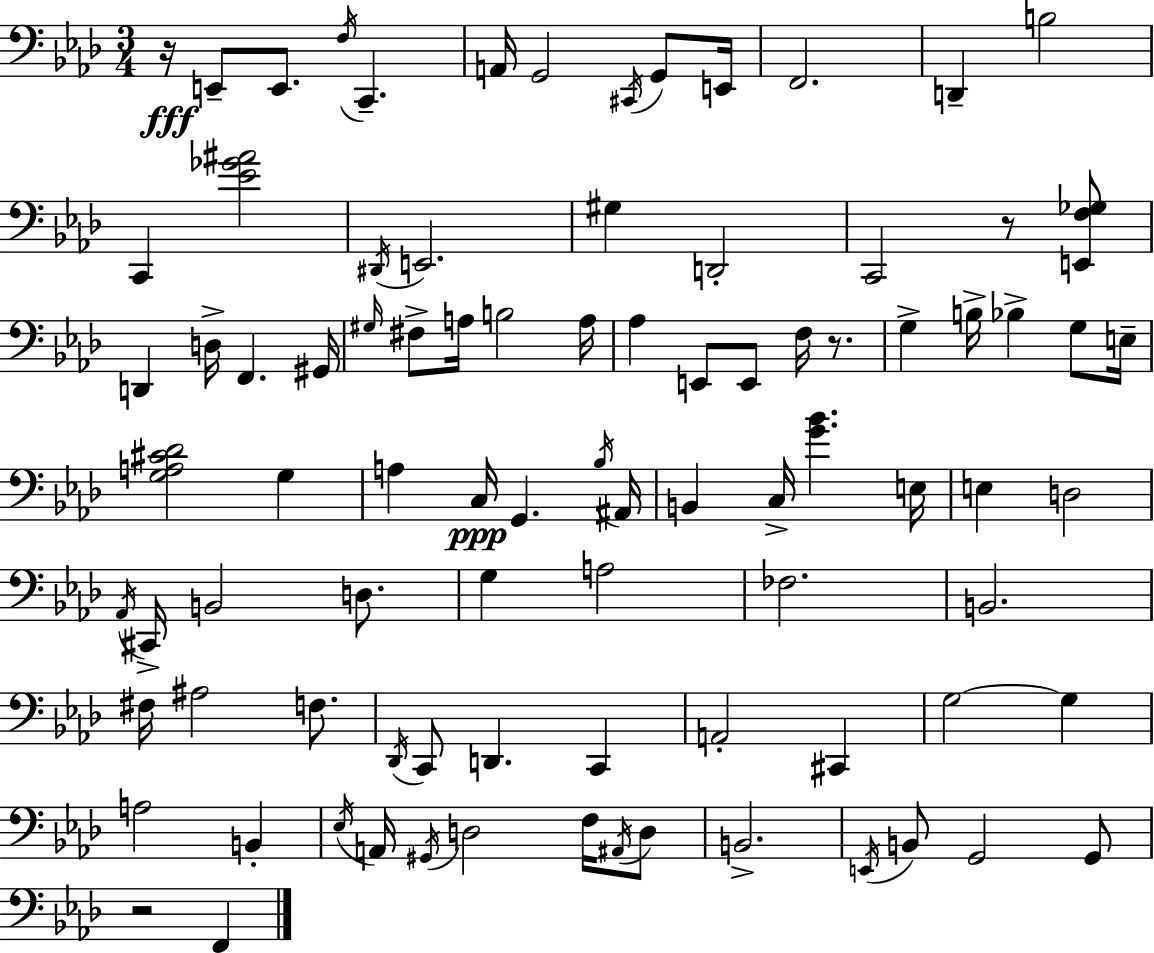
X:1
T:
M:3/4
L:1/8
K:Fm clef=bass
!fff!z/2 !tenuto!=E,, =E,,3/2 {/F,/2} !tenuto!C,,3 | =A,,/2 G,,4 {/^C,,/2} G,, =E,,/2 | F,,6 | !tenuto!=D,,2 =B,4 |
C,,2 [E_G^A]4 | {/^D,,/2} =E,,6 | ^G,2 .=D,,4 | C,,4 z [=E,,F,_G,] |
=D,,2 !accent!=D,/2 F,,3 ^G,,/2 | {^G,/2} !accent!^F, =A,/2 =B,4 =A,/2 | A,2 =E,, =E,, F,/2 z3/2 | !accent!G,2 !accent!=B,/2 !accent!_B,2 G, !tenuto!=E,/2 |
[G,=A,^CD]4 G,2 | =A,2 !ppp!C,/2 G,,3 {/B,/2} ^A,,/2 | =B,,2 !accent!C,/2 [G_B]3 =E,/2 | =E,2 =D,4 |
{/A,,/2} !accent!^C,,/2 =B,,4 =D,3/2 | G,2 =A,4 | _F,6 | =B,,6 |
^F,/2 ^A,4 =F,3/2 | {/D,,/2} C,, =D,,3 C,,2 | .=A,,4 ^C,,2 | G,4- G,2 |
=A,4 .=B,,2 | {/E,/2} =A,,/2 {/^G,,/2} =D,4 F,/2 {/^A,,/2} =D, | !accent!=B,,6 | {/=E,,/2} =B,, G,,4 G,, |
z4 F,,2 |]